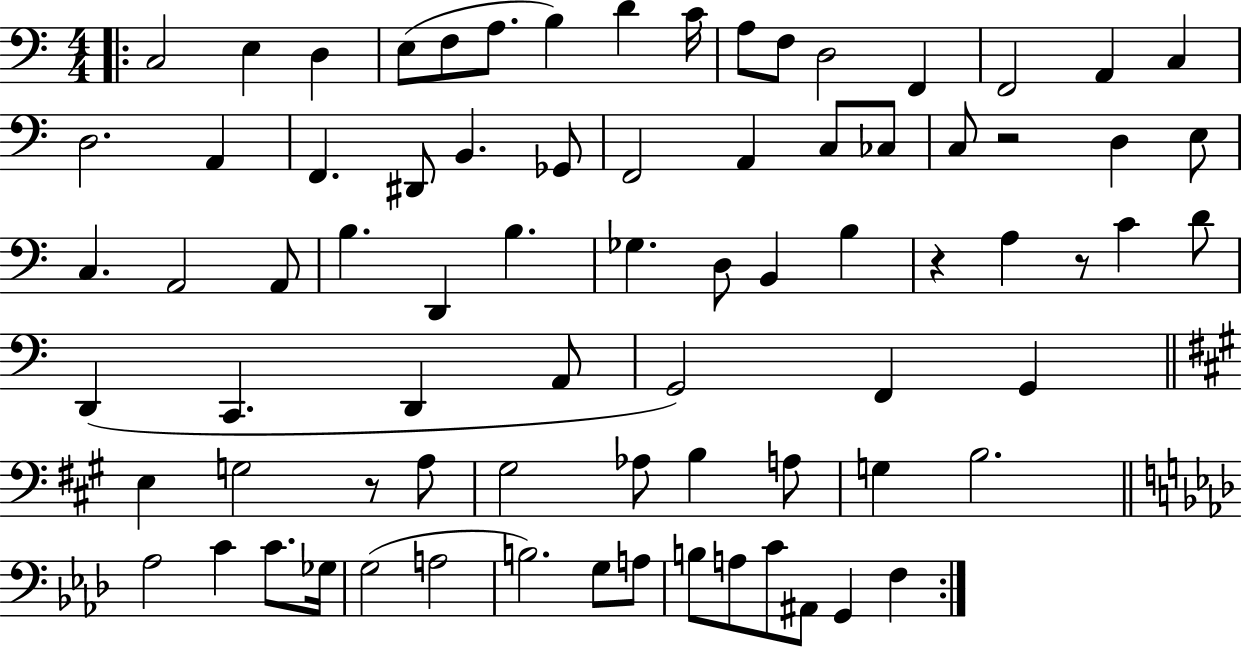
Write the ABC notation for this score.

X:1
T:
M:4/4
L:1/8
K:C clef=bass
|: C,4 E,2 D,2 | (E, F, A,3/2 B,2) D2 C/2 | A, F, D,4 F,,2 | F,,4 A,,2 C,2 |
D,6 A,,2 | F,,3 ^D,, B,,3 _G,, | F,,4 A,,2 C, _C, | C, z4 D,2 E, |
C,3 A,,4 A,, | B,3 D,,2 B,3 | _G,3 D, B,,2 B,2 | z2 A,2 z C2 D |
(D,,2 C,,3 D,,2 A,, | G,,4) F,,2 G,,2 ||
K:A clef=bass
E,2 =G,4 z A, | G,4 _A, B,2 =A, | =G,2 B,6 ||
K:Fm clef=bass
A,4 C2 C3/2 _G,/2 | (G,4 =A,4 | =B,6) G, =A, | =B, =A, C ^A,, G,,2 F,2 :|